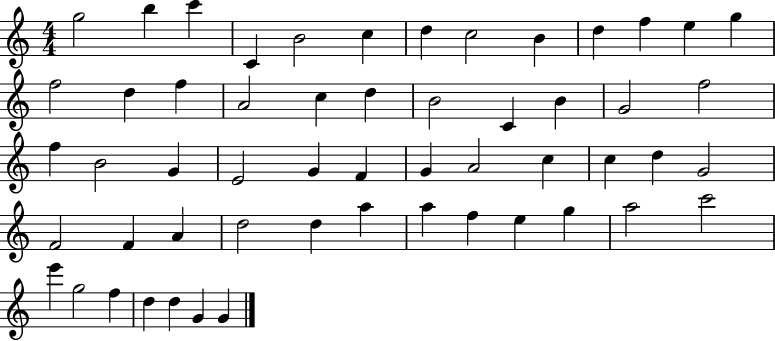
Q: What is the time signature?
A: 4/4